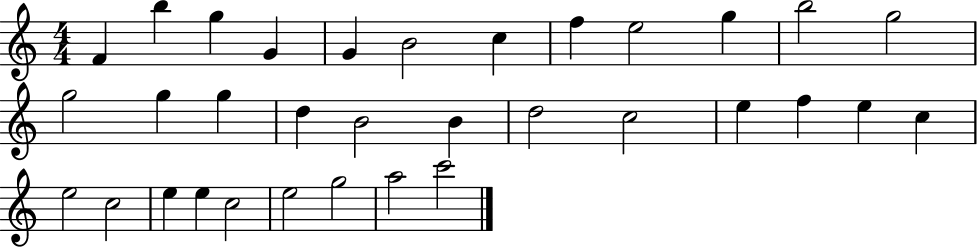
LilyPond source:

{
  \clef treble
  \numericTimeSignature
  \time 4/4
  \key c \major
  f'4 b''4 g''4 g'4 | g'4 b'2 c''4 | f''4 e''2 g''4 | b''2 g''2 | \break g''2 g''4 g''4 | d''4 b'2 b'4 | d''2 c''2 | e''4 f''4 e''4 c''4 | \break e''2 c''2 | e''4 e''4 c''2 | e''2 g''2 | a''2 c'''2 | \break \bar "|."
}